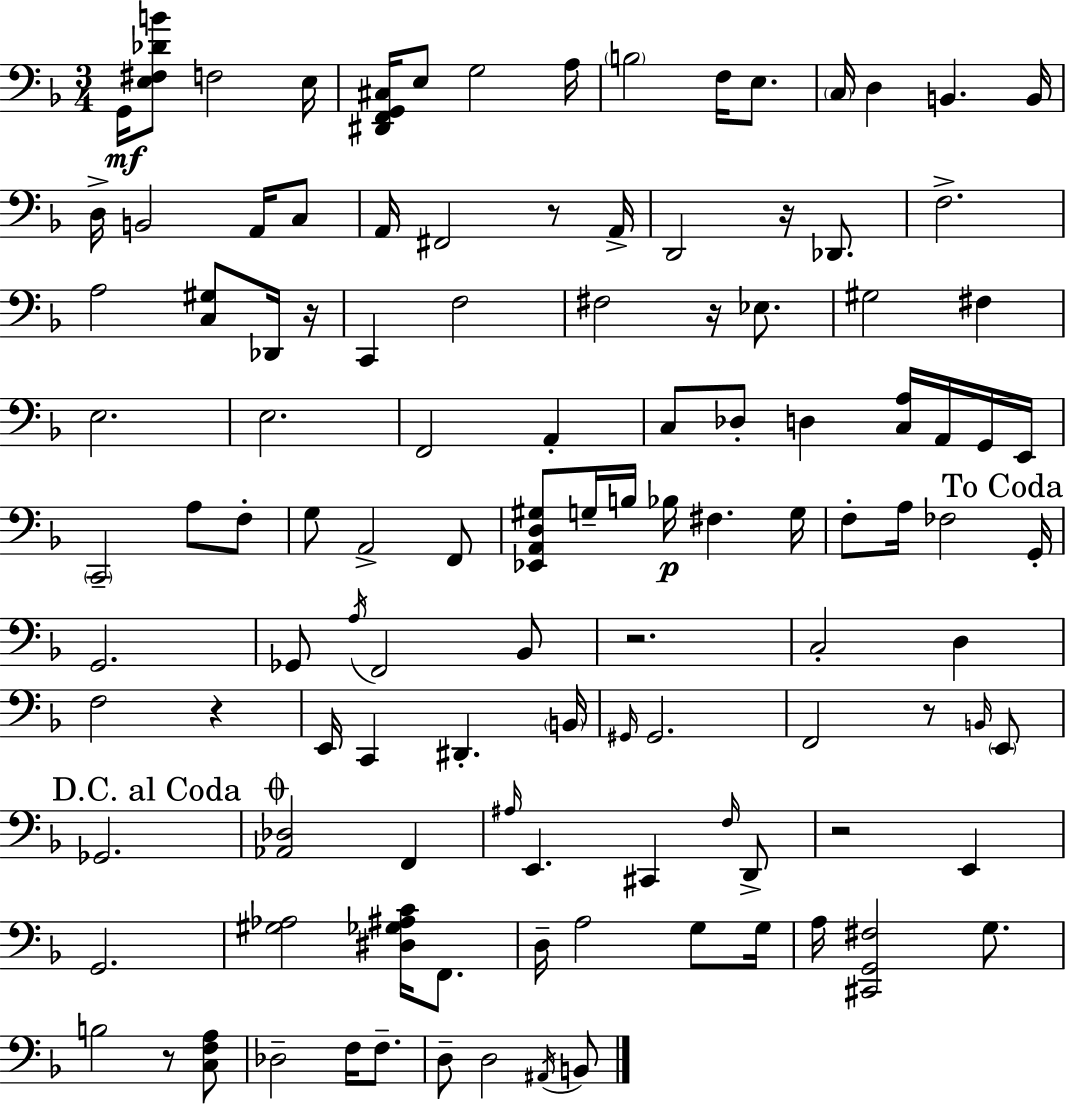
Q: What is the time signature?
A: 3/4